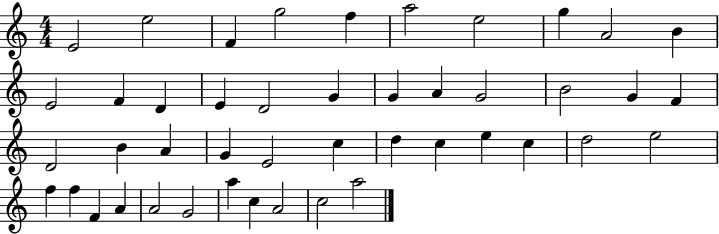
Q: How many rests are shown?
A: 0